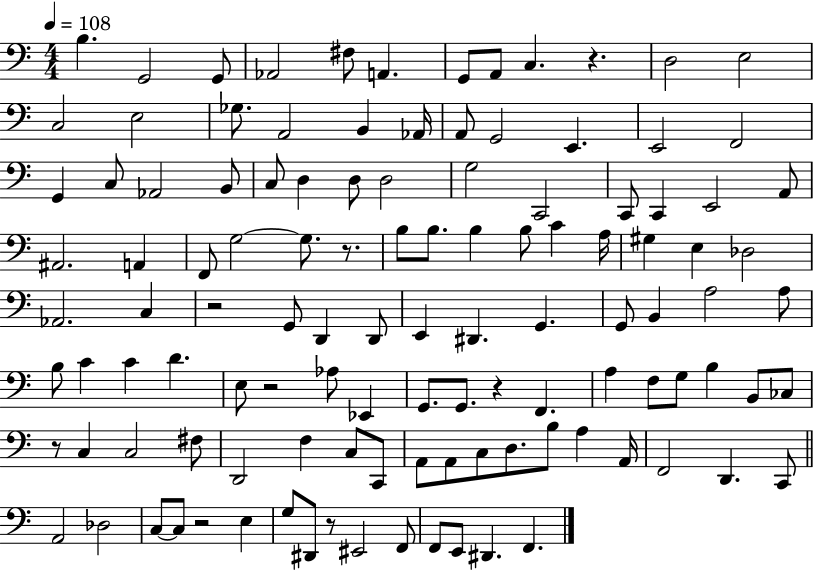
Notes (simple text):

B3/q. G2/h G2/e Ab2/h F#3/e A2/q. G2/e A2/e C3/q. R/q. D3/h E3/h C3/h E3/h Gb3/e. A2/h B2/q Ab2/s A2/e G2/h E2/q. E2/h F2/h G2/q C3/e Ab2/h B2/e C3/e D3/q D3/e D3/h G3/h C2/h C2/e C2/q E2/h A2/e A#2/h. A2/q F2/e G3/h G3/e. R/e. B3/e B3/e. B3/q B3/e C4/q A3/s G#3/q E3/q Db3/h Ab2/h. C3/q R/h G2/e D2/q D2/e E2/q D#2/q. G2/q. G2/e B2/q A3/h A3/e B3/e C4/q C4/q D4/q. E3/e R/h Ab3/e Eb2/q G2/e. G2/e. R/q F2/q. A3/q F3/e G3/e B3/q B2/e Cb3/e R/e C3/q C3/h F#3/e D2/h F3/q C3/e C2/e A2/e A2/e C3/e D3/e. B3/e A3/q A2/s F2/h D2/q. C2/e A2/h Db3/h C3/e C3/e R/h E3/q G3/e D#2/e R/e E#2/h F2/e F2/e E2/e D#2/q. F2/q.